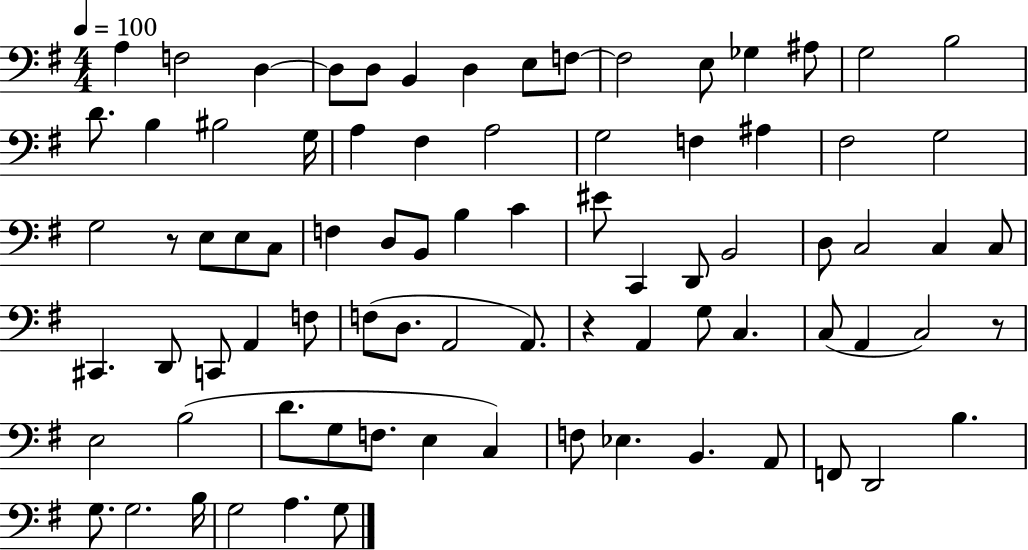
{
  \clef bass
  \numericTimeSignature
  \time 4/4
  \key g \major
  \tempo 4 = 100
  a4 f2 d4~ | d8 d8 b,4 d4 e8 f8~ | f2 e8 ges4 ais8 | g2 b2 | \break d'8. b4 bis2 g16 | a4 fis4 a2 | g2 f4 ais4 | fis2 g2 | \break g2 r8 e8 e8 c8 | f4 d8 b,8 b4 c'4 | eis'8 c,4 d,8 b,2 | d8 c2 c4 c8 | \break cis,4. d,8 c,8 a,4 f8 | f8( d8. a,2 a,8.) | r4 a,4 g8 c4. | c8( a,4 c2) r8 | \break e2 b2( | d'8. g8 f8. e4 c4) | f8 ees4. b,4. a,8 | f,8 d,2 b4. | \break g8. g2. b16 | g2 a4. g8 | \bar "|."
}